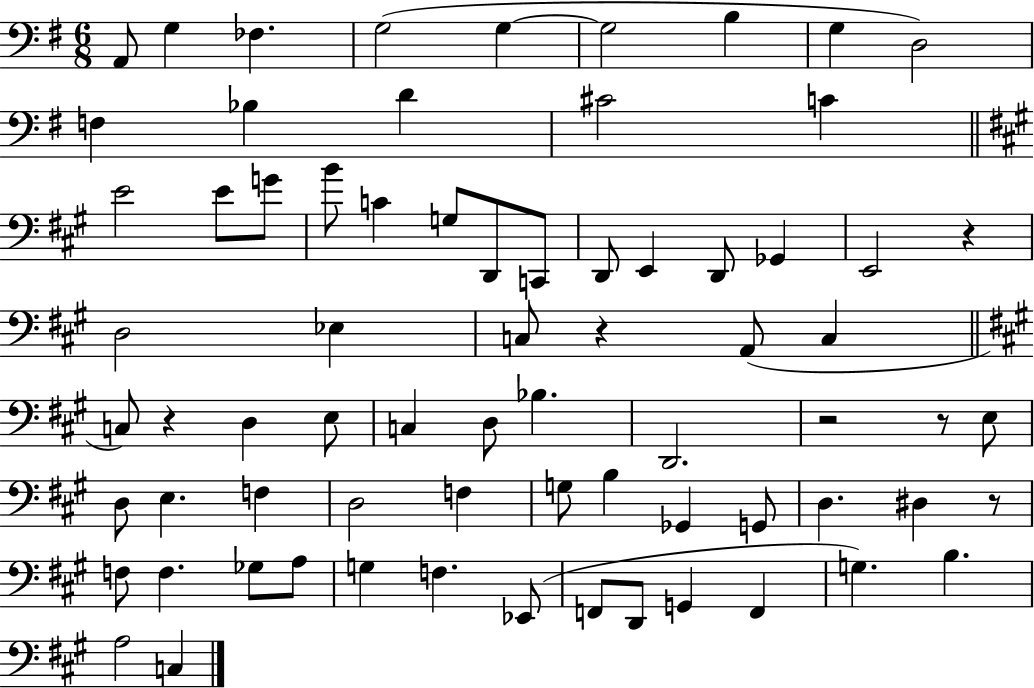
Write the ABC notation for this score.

X:1
T:
M:6/8
L:1/8
K:G clef=bass
A,, G,2 _F,3 | (G,4 G,2- | G,4 B,2 | G,2 D,4) |
=F,2 _B,2 D2 | ^C4 =C2 ||
K:A clef=bass
E4 E =G | B =C2 =G, D,, =C,, | D,, E,,2 D,, _G,,2 | E,,4 z2 |
D,4 _E,2 | =C, z2 (A,, =C,2 ||
K:A clef=bass
=C,) z2 D,2 E, | =C,2 D, _B,3 | D,,6 | z4 z E, |
D, E,3 =F,2 | D,4 =F,2 | =G, B,2 _G,,2 =G,, | D,3 ^D,2 z |
=F, =F,3 _G, A, | =G,2 =F,3 (_E,, | =F,, D,, =G,,2 =F,,2 | =G,3) B,3 |
A,4 =C,2 |]